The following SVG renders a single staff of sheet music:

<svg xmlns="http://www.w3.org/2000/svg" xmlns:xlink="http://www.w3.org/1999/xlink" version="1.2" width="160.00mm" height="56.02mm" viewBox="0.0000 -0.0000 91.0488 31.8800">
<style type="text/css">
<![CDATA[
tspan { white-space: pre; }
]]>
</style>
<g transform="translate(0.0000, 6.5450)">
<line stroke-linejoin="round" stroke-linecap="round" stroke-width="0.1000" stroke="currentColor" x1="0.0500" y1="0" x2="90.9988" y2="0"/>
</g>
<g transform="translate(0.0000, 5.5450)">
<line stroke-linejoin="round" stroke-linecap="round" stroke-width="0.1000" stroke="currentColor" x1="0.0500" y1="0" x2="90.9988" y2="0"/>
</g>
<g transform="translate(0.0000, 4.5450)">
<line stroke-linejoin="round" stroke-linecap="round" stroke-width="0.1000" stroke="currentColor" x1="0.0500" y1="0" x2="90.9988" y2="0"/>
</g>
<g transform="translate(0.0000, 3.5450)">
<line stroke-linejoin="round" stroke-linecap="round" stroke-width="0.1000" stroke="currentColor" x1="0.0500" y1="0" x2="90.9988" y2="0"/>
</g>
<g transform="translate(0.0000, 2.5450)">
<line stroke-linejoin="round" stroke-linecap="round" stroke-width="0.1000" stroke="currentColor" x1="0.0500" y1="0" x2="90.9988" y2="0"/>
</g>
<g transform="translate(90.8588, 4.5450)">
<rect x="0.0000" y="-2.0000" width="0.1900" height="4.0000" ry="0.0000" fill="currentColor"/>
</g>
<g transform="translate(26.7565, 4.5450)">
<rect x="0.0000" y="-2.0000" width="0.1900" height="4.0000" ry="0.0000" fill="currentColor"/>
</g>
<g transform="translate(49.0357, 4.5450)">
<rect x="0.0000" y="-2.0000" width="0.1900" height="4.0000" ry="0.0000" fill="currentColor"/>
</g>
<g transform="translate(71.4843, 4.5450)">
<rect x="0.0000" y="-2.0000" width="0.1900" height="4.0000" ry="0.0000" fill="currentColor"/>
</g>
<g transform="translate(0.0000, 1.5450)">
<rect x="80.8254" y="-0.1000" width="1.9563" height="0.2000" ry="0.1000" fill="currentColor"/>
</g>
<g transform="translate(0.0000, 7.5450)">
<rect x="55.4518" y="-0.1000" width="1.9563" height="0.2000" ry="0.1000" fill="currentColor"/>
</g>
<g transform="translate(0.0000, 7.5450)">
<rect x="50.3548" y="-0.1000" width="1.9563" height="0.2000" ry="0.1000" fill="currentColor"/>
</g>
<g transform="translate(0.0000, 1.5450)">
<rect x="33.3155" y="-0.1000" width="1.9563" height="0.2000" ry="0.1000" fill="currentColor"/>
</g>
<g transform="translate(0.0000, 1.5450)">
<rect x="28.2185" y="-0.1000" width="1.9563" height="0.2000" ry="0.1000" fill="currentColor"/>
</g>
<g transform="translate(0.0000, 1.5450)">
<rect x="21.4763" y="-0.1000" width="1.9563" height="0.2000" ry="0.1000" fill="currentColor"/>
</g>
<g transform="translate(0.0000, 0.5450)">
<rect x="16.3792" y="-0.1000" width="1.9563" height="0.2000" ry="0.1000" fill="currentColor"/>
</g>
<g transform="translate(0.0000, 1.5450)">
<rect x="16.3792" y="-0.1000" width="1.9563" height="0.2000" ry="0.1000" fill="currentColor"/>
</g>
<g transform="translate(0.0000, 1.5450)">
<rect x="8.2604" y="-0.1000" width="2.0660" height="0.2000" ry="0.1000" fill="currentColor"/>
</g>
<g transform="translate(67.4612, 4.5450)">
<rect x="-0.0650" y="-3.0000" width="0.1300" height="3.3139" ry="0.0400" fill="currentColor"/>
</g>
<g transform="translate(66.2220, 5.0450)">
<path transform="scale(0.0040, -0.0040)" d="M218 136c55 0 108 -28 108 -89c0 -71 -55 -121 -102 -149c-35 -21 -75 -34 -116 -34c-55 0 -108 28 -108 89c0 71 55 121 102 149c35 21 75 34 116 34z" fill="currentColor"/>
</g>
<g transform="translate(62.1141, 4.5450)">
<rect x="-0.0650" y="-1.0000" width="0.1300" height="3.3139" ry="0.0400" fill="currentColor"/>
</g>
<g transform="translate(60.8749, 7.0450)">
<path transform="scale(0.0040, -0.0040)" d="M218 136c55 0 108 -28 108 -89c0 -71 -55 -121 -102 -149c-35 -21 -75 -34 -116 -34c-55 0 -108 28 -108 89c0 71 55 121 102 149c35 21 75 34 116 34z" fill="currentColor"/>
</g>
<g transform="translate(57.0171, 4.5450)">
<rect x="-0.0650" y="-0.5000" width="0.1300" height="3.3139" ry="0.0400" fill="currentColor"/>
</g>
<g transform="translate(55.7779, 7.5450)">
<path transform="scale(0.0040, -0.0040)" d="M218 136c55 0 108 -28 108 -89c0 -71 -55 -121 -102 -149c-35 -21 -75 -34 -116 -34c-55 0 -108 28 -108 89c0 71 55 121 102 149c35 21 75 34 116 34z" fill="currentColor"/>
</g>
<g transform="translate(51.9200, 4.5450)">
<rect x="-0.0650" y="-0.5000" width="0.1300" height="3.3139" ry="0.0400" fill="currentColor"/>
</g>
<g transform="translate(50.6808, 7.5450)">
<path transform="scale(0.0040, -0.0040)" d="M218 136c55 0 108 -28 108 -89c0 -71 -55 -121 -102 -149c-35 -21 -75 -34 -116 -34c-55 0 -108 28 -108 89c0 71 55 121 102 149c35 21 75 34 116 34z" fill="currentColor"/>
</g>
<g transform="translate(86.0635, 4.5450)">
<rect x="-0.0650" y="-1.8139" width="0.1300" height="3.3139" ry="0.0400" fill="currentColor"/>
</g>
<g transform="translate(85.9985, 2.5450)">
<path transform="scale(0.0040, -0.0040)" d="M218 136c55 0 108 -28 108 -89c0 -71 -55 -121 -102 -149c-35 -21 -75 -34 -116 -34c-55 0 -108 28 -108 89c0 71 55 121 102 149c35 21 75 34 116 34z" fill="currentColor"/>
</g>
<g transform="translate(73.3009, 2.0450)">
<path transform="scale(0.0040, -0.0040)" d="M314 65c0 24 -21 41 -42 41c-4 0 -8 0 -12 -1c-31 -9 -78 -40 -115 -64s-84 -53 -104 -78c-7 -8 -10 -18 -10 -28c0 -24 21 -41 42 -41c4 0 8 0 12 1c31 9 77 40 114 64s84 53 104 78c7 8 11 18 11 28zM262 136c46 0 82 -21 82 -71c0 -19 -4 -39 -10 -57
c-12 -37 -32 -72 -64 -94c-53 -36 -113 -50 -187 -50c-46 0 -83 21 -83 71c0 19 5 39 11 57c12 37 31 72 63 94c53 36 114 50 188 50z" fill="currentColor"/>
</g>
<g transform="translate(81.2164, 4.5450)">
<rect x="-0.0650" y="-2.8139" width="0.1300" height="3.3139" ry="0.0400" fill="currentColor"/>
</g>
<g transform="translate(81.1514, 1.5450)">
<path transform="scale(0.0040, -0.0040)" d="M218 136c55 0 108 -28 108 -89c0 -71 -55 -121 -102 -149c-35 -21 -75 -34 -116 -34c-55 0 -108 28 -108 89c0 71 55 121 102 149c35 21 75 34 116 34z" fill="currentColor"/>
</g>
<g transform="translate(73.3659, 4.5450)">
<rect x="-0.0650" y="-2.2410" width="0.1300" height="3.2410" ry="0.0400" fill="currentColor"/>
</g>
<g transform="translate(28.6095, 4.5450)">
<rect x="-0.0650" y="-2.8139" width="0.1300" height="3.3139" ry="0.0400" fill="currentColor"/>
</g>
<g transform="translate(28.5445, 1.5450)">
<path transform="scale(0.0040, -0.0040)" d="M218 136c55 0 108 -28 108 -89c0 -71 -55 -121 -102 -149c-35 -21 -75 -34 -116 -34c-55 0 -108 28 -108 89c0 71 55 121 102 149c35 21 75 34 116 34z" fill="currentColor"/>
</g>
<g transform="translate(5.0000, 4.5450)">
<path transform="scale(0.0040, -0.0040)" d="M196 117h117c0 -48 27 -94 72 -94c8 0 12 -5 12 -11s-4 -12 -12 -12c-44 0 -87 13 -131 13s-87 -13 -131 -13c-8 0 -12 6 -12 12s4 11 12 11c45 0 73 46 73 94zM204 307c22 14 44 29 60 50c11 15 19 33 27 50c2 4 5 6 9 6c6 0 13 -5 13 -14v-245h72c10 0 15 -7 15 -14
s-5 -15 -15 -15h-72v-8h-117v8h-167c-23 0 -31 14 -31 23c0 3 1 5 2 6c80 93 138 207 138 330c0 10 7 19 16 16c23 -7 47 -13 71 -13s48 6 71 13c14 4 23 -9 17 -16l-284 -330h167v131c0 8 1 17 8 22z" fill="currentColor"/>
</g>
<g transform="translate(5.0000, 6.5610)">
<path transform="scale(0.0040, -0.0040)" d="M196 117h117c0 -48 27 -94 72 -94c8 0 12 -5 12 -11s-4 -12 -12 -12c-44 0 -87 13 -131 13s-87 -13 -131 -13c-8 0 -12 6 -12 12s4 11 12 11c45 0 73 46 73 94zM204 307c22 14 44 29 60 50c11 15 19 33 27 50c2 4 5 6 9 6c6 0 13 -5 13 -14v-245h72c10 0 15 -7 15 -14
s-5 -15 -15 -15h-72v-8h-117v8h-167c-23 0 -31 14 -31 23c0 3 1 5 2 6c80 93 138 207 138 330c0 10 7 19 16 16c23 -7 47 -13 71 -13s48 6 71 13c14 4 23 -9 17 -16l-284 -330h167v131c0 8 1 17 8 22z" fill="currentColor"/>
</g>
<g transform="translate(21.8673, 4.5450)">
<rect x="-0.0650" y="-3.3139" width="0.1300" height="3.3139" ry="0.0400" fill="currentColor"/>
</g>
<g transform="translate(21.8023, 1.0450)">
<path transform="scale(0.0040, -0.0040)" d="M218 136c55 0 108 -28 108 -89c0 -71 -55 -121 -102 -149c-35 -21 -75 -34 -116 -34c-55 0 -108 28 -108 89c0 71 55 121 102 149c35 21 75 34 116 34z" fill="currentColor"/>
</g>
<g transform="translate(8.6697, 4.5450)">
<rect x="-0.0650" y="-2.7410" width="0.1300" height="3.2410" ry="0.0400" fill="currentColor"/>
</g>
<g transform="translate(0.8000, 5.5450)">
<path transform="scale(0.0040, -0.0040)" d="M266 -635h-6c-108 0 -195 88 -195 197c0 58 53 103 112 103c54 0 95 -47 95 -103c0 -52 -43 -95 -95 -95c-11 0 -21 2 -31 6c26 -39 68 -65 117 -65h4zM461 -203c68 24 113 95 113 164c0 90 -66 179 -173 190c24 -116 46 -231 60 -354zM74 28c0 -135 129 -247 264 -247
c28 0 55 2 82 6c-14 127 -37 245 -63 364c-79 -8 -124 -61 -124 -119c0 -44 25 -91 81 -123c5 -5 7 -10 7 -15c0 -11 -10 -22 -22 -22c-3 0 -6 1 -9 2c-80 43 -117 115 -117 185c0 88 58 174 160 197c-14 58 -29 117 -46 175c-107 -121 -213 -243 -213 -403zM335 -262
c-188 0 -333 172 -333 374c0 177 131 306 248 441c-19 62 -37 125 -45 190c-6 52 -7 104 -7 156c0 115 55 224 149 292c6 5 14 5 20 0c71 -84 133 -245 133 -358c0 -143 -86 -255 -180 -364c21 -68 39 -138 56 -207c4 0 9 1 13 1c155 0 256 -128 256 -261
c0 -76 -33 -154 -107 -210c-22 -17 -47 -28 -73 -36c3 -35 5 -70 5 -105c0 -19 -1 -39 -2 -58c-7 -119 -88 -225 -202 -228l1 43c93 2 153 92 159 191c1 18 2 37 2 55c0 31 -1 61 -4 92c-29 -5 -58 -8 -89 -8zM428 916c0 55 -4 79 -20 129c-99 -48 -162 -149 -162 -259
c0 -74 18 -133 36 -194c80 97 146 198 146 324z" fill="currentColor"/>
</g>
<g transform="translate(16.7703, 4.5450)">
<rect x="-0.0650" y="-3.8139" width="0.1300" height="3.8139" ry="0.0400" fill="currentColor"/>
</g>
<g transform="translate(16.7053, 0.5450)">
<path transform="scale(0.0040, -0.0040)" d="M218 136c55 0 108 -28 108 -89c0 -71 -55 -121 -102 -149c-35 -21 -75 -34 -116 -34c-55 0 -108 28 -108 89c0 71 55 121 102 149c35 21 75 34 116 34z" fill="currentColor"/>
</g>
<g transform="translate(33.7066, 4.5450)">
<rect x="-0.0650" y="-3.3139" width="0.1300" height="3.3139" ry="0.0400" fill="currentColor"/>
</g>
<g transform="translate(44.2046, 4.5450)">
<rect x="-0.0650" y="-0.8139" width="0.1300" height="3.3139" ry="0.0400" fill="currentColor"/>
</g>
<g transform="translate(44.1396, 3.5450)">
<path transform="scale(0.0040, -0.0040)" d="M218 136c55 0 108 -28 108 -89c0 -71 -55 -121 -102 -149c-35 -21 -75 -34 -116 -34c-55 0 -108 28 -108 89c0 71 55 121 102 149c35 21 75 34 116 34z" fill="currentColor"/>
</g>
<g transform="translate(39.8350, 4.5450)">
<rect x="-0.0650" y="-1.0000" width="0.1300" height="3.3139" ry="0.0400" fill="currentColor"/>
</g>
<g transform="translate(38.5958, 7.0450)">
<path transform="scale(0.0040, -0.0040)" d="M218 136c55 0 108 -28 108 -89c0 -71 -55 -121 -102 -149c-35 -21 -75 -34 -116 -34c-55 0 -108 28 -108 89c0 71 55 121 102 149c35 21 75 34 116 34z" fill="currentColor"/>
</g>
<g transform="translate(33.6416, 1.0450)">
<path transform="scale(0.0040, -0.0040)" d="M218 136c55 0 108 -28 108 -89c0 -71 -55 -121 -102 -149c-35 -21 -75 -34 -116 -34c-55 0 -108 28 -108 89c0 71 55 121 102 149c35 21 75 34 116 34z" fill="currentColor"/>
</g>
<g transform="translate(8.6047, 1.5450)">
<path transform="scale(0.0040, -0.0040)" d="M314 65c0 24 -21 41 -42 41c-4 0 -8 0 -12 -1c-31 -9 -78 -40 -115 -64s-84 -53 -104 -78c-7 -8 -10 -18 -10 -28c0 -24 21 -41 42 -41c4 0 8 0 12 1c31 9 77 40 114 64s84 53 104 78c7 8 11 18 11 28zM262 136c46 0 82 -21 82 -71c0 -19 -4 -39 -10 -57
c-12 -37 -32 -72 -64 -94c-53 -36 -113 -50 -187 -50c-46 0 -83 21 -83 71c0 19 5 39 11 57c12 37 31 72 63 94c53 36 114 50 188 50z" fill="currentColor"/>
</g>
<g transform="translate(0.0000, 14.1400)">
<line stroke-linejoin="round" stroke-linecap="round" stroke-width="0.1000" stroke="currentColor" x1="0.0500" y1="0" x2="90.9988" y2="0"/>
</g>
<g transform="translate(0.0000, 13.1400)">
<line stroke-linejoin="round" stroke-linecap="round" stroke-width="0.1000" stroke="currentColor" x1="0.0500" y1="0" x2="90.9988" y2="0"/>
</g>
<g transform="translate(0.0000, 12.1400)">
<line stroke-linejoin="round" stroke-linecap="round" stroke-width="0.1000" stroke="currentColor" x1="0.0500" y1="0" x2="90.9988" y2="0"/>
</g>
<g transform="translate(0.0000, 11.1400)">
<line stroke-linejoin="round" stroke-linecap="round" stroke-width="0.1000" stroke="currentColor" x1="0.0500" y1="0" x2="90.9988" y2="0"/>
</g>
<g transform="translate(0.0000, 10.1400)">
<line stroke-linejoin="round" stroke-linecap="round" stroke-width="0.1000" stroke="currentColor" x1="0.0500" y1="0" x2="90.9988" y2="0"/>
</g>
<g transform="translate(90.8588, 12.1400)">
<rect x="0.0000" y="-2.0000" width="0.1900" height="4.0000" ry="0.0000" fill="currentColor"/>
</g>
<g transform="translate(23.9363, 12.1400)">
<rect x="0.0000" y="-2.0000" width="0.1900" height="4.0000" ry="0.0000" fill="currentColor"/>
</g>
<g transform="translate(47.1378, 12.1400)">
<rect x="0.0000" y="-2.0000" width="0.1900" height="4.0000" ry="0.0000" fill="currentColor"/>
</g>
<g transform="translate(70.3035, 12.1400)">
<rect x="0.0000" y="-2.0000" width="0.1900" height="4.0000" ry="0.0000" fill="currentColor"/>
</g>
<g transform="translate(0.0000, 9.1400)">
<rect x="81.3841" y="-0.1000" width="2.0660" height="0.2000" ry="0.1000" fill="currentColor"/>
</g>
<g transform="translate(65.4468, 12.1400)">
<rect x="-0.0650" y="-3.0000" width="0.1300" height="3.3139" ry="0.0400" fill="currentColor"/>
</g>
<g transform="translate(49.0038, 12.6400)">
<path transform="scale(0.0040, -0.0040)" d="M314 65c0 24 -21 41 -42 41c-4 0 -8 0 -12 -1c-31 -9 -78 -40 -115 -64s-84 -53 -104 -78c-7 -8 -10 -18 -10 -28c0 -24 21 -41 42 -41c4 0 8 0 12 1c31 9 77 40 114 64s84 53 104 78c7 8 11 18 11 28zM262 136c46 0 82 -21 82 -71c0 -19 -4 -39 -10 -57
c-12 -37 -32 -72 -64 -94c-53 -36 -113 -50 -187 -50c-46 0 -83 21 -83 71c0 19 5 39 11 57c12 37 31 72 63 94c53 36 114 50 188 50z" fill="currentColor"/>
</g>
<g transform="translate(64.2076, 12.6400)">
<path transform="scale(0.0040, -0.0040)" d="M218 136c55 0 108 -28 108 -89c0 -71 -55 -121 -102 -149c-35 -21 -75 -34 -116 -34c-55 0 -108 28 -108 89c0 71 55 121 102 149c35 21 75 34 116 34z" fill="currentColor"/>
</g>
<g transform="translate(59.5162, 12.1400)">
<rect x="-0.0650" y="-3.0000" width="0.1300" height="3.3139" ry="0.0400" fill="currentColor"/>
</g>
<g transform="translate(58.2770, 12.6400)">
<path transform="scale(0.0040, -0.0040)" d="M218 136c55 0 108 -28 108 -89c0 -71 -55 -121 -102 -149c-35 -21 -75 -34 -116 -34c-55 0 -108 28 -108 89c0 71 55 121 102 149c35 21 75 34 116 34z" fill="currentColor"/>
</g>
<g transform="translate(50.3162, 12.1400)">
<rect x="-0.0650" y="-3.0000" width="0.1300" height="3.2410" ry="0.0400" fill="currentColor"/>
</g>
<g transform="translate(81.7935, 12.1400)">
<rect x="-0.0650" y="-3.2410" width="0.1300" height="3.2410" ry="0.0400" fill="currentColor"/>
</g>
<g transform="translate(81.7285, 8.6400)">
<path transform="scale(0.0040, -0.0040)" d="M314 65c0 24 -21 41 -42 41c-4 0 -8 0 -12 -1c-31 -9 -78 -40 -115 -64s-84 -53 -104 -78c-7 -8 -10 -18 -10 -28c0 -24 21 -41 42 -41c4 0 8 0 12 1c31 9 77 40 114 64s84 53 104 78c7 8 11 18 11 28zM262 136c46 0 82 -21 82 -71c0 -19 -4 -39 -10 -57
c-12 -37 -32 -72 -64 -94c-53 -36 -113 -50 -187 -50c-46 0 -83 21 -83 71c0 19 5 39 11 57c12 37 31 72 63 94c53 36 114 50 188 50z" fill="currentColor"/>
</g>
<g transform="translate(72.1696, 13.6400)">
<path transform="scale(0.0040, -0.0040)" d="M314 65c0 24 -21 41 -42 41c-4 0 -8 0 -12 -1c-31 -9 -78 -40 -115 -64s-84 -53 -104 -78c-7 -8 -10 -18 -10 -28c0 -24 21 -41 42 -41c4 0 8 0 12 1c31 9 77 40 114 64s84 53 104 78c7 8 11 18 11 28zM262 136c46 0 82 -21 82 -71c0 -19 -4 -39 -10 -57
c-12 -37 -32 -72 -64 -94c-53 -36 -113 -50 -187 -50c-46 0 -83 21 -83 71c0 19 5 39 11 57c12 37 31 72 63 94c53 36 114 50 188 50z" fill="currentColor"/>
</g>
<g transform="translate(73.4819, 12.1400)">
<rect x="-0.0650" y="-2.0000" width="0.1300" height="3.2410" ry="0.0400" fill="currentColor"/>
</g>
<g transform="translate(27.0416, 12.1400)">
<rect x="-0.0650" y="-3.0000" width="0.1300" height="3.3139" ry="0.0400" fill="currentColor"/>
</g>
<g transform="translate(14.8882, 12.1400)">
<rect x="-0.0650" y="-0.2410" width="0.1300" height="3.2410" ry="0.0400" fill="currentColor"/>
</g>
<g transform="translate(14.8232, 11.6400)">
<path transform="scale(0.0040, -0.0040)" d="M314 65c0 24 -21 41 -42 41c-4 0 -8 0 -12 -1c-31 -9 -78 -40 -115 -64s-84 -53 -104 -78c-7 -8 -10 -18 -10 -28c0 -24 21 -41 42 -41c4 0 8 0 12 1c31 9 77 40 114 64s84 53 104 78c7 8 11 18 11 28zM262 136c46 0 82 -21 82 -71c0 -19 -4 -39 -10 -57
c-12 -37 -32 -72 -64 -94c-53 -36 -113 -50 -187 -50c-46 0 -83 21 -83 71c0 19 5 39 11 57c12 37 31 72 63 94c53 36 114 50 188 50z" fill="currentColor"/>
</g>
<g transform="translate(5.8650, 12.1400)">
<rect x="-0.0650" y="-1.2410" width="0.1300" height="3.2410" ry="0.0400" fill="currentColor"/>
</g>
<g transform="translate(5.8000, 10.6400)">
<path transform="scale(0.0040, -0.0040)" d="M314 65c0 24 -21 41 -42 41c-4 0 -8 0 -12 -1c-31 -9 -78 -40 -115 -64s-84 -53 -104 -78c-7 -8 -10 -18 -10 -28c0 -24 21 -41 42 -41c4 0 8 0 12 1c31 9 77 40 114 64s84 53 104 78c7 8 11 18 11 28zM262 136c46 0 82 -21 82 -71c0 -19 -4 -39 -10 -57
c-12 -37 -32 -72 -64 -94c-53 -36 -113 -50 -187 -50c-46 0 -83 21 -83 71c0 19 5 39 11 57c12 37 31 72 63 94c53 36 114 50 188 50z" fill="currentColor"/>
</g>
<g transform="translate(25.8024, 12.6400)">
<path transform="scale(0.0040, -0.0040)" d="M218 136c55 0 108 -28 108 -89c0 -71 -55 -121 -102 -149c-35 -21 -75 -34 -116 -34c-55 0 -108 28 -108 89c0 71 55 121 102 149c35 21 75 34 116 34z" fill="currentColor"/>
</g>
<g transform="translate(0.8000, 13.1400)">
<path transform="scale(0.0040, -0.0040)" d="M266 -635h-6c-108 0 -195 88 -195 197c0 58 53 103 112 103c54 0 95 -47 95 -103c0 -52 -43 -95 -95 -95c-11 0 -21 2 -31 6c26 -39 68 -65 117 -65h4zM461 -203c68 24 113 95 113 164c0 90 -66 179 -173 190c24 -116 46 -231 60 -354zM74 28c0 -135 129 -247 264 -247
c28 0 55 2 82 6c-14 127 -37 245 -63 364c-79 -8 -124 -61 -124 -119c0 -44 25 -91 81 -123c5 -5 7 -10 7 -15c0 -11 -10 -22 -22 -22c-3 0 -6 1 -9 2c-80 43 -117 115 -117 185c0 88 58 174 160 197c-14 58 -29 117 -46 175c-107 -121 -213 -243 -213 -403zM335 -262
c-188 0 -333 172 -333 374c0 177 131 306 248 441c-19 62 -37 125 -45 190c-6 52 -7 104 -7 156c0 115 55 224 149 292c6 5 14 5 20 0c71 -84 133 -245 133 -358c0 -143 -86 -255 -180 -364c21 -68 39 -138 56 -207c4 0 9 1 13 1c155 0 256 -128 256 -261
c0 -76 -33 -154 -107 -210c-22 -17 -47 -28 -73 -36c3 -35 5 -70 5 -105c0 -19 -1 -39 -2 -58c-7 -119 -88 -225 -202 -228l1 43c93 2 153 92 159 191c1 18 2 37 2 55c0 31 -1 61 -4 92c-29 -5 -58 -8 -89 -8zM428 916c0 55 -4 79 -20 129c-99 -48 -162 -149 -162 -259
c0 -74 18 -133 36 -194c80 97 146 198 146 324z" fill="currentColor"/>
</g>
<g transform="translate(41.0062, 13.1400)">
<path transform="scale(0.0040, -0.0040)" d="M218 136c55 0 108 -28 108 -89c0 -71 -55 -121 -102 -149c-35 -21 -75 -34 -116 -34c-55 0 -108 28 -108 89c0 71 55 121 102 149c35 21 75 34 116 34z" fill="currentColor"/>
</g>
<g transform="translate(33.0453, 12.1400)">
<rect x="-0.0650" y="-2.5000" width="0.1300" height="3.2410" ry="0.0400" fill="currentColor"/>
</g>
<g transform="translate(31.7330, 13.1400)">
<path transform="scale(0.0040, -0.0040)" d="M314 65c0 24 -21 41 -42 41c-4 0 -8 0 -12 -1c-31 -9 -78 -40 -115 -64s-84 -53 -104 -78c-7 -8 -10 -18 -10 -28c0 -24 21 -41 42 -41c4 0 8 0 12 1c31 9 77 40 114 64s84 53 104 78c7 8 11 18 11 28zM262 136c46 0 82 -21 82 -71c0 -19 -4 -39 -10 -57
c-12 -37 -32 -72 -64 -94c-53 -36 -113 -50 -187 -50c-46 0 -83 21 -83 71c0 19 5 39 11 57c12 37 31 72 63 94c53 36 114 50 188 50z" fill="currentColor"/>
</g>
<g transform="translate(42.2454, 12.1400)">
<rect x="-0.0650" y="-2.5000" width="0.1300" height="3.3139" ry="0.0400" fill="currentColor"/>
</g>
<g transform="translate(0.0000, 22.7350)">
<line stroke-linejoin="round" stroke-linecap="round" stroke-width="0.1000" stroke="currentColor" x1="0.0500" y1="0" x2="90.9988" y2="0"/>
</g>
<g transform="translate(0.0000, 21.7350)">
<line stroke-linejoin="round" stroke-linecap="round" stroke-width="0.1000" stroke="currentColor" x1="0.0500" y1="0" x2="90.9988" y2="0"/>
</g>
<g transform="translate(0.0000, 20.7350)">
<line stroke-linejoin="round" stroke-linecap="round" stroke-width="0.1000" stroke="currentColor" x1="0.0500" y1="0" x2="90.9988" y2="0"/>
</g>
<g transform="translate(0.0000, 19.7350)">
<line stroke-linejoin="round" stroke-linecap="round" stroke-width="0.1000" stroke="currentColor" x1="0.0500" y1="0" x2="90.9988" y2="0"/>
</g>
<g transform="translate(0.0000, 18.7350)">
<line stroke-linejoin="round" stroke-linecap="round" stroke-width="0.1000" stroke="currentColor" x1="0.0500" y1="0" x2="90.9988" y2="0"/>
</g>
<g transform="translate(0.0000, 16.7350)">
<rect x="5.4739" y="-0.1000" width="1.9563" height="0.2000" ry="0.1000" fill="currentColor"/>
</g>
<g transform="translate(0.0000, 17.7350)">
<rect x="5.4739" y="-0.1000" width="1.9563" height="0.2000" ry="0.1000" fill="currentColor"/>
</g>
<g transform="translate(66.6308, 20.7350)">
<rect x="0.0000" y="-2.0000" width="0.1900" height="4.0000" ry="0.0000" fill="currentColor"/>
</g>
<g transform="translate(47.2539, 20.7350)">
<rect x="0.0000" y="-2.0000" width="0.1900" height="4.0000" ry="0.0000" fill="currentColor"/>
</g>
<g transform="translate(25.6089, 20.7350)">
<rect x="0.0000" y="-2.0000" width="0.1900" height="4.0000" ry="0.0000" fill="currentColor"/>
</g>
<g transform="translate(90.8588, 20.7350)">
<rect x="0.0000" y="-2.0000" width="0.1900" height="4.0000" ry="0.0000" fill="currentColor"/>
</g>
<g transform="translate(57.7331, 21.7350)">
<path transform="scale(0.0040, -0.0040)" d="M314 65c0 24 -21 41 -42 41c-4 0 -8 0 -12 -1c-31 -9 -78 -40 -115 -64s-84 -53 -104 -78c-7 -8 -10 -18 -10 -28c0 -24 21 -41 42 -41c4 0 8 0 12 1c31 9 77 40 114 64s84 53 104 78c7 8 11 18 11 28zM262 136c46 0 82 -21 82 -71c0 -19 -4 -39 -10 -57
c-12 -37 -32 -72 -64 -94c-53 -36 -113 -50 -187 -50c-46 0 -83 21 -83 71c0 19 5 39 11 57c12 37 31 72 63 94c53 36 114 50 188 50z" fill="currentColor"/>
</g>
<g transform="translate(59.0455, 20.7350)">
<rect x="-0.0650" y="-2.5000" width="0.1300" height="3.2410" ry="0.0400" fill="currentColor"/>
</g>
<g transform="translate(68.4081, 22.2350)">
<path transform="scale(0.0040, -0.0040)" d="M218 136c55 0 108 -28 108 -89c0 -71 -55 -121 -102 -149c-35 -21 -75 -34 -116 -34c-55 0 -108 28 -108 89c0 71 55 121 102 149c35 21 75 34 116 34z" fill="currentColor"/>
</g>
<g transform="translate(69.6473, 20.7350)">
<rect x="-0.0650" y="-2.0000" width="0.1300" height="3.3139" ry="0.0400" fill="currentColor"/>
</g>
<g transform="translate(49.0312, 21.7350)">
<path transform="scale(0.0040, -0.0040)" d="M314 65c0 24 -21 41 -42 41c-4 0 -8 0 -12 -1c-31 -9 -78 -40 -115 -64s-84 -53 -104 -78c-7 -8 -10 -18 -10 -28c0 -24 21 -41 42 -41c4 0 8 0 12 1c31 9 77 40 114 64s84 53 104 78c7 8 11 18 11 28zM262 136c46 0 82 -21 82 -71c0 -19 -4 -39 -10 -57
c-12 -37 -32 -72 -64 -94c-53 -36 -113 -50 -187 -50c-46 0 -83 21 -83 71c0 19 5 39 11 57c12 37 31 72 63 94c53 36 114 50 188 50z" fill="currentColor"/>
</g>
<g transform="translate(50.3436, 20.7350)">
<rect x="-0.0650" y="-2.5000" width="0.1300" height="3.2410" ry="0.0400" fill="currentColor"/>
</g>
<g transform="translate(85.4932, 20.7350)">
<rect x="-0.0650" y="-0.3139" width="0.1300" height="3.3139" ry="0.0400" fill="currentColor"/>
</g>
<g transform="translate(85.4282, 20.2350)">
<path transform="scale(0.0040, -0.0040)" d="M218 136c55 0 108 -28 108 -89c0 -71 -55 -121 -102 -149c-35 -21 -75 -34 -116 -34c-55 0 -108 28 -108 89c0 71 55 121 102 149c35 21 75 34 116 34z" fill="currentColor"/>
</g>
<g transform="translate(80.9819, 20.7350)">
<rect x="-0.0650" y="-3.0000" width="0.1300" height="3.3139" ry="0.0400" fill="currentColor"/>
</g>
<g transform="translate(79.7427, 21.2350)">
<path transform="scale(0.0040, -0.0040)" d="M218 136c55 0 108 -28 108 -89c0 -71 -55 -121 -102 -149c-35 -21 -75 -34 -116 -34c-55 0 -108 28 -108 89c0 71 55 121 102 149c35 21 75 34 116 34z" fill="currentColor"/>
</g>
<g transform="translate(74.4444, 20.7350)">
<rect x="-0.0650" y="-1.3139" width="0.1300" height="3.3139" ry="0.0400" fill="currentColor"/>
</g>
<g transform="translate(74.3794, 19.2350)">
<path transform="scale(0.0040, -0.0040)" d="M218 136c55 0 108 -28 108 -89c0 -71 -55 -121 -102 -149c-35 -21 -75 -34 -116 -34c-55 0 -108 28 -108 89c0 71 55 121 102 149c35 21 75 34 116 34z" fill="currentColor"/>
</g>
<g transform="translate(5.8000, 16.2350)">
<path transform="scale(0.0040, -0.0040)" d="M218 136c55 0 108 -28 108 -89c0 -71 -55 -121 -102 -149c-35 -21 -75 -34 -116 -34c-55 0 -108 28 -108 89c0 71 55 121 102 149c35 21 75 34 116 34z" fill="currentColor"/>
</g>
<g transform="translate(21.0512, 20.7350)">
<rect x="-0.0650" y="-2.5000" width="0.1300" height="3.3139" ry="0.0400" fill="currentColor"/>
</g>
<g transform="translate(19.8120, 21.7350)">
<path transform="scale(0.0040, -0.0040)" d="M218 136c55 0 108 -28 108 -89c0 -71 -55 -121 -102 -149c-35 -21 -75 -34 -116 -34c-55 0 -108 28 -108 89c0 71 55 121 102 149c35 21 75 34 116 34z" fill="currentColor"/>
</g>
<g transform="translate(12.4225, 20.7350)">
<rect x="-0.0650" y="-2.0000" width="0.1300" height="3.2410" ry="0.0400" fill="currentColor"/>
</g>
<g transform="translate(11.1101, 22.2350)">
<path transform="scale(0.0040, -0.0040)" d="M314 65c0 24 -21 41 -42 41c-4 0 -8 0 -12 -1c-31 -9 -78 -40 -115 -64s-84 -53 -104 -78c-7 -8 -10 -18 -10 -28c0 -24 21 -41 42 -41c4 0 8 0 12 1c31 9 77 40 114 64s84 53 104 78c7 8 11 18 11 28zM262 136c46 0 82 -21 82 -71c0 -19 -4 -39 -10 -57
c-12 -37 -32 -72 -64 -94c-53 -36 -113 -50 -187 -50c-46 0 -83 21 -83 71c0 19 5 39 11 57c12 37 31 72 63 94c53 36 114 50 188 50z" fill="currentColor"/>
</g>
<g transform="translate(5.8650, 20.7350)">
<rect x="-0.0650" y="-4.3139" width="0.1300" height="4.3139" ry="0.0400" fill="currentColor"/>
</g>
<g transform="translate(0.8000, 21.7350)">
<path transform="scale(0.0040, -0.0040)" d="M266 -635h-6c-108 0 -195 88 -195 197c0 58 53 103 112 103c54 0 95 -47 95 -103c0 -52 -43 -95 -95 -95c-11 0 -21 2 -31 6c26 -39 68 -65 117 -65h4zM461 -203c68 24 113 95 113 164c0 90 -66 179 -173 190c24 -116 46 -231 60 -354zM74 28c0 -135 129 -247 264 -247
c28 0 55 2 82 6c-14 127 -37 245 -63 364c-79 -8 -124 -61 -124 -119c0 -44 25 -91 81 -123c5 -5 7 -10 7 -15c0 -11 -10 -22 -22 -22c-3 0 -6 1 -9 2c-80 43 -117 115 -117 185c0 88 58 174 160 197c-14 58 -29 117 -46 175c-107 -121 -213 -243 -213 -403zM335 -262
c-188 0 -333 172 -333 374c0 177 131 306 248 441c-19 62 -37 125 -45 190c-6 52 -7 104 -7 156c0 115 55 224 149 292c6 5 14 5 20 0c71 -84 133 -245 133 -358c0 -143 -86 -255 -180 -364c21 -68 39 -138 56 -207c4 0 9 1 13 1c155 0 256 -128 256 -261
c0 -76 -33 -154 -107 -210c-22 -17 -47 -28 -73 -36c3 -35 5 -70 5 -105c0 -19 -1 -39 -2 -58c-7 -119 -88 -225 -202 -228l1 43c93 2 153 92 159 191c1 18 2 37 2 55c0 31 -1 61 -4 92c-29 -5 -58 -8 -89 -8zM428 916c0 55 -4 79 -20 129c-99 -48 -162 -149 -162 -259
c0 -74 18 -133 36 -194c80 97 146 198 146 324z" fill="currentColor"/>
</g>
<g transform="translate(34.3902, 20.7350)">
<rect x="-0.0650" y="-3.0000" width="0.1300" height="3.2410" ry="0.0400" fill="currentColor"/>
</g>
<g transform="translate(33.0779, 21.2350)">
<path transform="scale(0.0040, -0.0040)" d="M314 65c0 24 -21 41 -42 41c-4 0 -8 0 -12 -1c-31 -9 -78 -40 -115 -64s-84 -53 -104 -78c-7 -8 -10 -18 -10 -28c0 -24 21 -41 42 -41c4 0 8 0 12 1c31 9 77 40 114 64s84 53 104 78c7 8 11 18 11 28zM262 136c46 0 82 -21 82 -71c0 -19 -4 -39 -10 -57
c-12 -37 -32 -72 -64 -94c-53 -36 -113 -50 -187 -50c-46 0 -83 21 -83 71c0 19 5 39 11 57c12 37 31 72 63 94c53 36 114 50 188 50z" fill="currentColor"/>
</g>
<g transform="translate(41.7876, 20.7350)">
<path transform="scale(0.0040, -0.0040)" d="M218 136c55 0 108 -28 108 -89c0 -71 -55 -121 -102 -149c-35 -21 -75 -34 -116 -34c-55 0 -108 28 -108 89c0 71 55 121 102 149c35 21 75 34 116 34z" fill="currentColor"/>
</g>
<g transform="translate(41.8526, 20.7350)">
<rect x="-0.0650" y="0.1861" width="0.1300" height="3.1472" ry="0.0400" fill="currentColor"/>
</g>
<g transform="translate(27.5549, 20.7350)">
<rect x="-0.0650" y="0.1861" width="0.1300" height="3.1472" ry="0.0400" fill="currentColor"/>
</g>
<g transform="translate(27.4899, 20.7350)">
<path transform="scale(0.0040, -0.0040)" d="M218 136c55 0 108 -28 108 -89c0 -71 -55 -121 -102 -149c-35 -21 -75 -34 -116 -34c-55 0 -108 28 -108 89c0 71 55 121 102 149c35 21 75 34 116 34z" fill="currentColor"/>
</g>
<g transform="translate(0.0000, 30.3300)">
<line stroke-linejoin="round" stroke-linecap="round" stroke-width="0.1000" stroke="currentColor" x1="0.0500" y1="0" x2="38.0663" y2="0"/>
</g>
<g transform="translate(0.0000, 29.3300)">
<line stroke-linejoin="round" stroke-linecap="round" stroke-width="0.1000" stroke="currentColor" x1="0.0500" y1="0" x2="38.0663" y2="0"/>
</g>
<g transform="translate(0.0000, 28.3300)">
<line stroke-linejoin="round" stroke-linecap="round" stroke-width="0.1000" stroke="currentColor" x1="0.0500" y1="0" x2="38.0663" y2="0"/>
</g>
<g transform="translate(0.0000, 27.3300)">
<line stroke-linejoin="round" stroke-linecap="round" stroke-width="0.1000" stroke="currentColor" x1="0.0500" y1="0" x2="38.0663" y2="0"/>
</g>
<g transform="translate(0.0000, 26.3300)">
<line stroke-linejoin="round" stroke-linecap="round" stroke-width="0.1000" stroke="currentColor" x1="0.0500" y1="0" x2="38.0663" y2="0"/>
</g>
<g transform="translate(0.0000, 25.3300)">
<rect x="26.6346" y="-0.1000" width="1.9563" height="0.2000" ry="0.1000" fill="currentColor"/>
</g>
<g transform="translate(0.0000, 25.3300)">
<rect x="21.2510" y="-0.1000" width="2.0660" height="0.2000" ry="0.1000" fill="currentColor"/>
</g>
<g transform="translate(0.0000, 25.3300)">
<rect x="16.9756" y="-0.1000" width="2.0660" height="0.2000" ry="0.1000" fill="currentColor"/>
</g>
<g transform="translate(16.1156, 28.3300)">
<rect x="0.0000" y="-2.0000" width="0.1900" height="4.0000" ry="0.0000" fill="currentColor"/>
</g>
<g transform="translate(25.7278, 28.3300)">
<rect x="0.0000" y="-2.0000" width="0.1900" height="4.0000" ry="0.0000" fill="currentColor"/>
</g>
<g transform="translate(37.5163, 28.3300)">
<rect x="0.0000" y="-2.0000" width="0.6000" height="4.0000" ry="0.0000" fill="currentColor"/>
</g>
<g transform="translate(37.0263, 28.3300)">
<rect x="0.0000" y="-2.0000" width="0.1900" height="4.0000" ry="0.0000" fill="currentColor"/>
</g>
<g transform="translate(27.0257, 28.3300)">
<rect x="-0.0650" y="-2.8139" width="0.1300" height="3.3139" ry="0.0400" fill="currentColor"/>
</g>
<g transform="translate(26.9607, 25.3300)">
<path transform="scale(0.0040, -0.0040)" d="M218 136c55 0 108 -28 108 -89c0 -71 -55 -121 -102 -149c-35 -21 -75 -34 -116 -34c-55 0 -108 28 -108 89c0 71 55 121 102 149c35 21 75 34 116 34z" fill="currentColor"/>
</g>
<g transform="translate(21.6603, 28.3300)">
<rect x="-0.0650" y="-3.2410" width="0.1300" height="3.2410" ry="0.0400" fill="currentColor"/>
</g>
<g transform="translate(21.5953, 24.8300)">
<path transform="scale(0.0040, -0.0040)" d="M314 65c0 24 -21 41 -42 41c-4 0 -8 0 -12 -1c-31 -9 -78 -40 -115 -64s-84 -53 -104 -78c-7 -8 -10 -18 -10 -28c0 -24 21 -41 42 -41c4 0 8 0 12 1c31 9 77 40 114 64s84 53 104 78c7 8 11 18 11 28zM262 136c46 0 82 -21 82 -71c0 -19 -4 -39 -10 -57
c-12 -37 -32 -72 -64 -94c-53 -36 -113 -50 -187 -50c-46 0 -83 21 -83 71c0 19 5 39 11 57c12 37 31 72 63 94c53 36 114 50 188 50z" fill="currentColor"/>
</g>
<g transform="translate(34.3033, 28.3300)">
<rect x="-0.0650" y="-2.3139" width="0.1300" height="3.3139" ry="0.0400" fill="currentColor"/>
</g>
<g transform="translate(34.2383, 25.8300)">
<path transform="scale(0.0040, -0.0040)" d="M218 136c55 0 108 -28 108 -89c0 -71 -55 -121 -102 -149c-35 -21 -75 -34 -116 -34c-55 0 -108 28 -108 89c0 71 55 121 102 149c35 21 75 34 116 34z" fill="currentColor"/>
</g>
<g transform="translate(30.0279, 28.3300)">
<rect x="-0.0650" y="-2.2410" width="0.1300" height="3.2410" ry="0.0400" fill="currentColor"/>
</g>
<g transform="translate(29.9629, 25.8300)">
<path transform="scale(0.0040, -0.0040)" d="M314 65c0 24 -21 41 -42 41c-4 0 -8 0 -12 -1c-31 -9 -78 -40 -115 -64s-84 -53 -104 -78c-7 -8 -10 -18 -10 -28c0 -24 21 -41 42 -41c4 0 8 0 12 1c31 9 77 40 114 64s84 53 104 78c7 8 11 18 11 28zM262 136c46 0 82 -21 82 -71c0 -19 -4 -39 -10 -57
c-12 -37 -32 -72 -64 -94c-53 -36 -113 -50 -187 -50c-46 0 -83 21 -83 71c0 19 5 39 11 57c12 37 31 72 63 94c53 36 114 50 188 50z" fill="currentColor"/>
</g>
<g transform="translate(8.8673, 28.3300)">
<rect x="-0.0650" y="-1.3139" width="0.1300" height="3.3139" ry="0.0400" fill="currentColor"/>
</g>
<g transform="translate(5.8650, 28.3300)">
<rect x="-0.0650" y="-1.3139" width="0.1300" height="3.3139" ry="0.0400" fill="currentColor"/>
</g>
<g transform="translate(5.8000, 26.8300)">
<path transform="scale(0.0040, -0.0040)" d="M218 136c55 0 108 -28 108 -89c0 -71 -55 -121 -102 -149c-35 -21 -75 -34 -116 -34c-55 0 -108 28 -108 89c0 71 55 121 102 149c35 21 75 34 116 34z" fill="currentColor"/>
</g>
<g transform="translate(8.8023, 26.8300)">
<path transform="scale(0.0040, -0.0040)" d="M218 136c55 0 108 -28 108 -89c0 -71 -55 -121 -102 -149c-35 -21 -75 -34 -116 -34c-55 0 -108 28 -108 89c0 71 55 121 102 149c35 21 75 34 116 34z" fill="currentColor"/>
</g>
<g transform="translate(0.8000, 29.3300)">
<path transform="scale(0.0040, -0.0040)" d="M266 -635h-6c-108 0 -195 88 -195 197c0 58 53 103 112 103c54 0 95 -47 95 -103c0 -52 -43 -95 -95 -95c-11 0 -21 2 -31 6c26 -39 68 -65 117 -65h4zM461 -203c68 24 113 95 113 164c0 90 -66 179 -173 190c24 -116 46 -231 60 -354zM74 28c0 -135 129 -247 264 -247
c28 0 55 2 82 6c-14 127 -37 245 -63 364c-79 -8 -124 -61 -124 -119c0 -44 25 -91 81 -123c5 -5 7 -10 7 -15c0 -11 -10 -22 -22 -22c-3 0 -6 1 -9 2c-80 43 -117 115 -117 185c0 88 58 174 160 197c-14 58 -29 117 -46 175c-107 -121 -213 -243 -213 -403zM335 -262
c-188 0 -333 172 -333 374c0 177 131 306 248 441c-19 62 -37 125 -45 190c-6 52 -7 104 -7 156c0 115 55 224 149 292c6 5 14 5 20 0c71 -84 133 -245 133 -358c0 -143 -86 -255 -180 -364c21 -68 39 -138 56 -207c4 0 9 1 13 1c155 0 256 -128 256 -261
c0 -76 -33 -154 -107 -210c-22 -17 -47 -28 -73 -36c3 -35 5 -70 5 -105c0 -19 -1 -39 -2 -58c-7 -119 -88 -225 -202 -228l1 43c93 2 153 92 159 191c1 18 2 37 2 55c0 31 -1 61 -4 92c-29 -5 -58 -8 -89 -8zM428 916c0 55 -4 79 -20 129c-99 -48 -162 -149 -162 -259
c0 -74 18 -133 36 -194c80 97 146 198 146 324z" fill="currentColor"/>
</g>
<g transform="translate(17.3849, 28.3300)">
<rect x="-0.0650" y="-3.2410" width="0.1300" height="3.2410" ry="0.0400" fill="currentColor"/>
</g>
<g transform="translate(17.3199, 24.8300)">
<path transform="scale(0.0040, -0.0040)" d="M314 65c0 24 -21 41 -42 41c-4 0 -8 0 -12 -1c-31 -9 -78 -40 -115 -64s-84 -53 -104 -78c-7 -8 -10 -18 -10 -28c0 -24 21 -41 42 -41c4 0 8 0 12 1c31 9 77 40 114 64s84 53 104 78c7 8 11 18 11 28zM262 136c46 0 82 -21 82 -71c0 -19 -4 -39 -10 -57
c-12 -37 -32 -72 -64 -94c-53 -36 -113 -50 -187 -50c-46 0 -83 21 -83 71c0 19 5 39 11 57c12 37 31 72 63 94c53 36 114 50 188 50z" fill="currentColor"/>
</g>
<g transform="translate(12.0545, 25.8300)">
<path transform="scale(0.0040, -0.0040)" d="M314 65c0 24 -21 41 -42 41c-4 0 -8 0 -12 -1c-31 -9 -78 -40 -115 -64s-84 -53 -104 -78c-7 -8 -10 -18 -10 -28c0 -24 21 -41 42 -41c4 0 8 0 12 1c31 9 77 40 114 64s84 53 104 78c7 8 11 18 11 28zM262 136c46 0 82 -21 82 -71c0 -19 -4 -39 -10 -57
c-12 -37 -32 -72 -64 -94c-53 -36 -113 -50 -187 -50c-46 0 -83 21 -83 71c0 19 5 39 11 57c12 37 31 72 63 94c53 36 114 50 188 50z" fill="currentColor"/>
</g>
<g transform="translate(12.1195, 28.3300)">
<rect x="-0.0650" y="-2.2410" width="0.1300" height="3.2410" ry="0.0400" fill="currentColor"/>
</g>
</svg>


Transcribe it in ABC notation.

X:1
T:
M:4/4
L:1/8
K:C
a4 c'2 b2 | a2 b2 D2 d2 | C2 C2 D2 A2 | g4 a2 f2 |
e4 c4 | A2 G4 G2 | A4 A2 A2 | F4 b4 |
d'2 F4 G2 | B2 A4 B2 | G4 G4 | F2 e2 A2 c2 |
e2 e2 g4 | b4 b4 | a2 g4 g2 |]